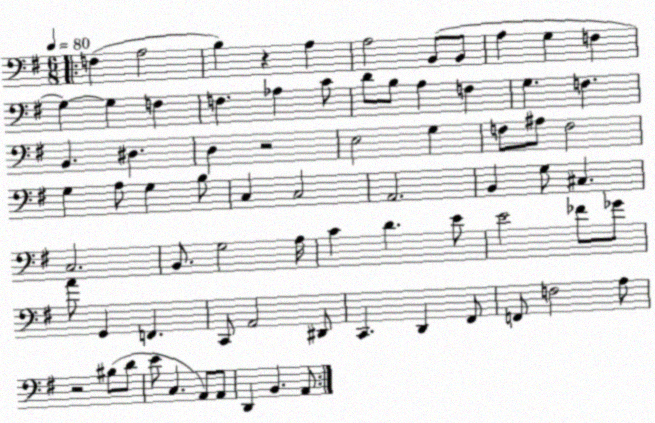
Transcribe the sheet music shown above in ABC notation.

X:1
T:
M:6/8
L:1/8
Q:1/4=80
K:G clef=bass
|: (=F,2 A,4 | B,2) z2 A,2 | A,4 (B,, B,, | A,2 G,2 =F,2 |
G,2-) G,2 =F,2 | =F,3 _A,2 C | D B, A,2 =F,2 | G,3 =F,3 |
B,,3 ^D,3 | D,2 z4 | E,4 G,2 | =F, ^A, =F,4 |
G,2 A, G,2 B, | C,2 C,4 | A,,6 | B,,2 G, ^C,3 |
C,6 | B,,3/2 G,4 A,/2 | C2 D3 E | E4 _F _G |
A G,,2 =F,,3 | C,, A,,4 ^D,, | C,,3 D,,2 F,, | =F,, =F,4 A, |
z4 (^B, D | E C,3 A,,) A,, | D,,2 B,,3 A,, :|